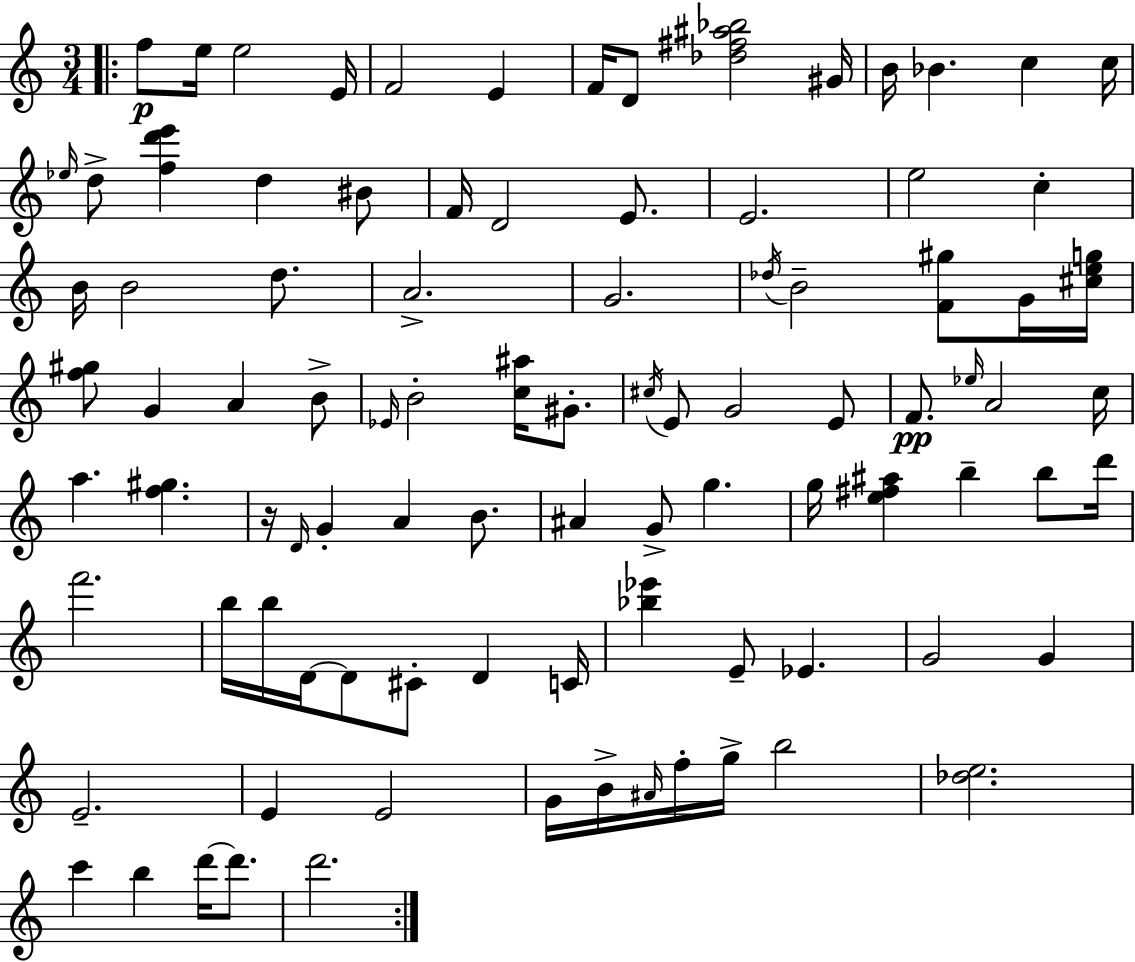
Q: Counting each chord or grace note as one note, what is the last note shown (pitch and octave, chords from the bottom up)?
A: D6